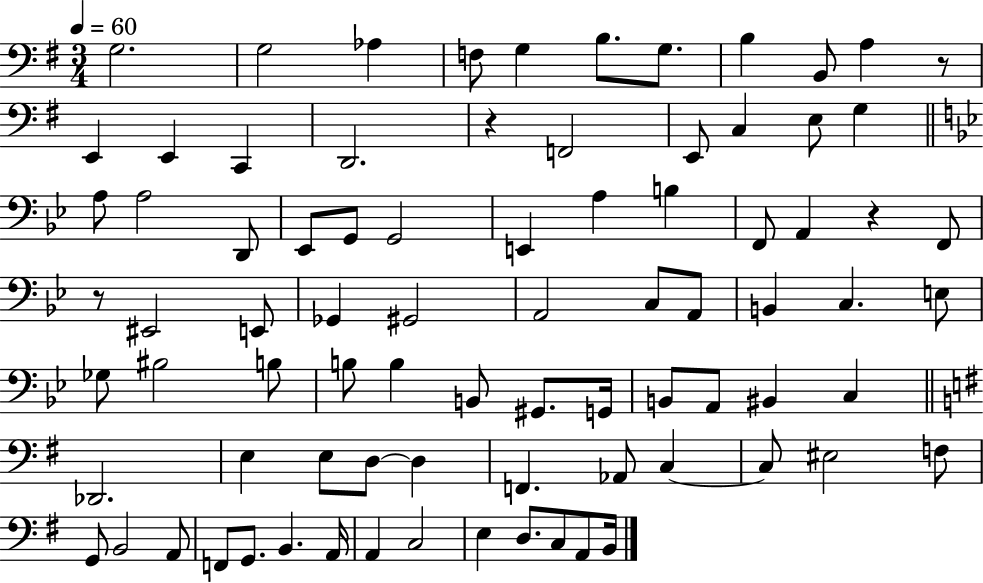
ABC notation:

X:1
T:
M:3/4
L:1/8
Q:1/4=60
K:G clef=bass
G,6 | G,4 _A,2 | =F, G,2 B,3/2 G,3/2 | B,2 B,, A,2 z |
E,,2 E,,2 C,,2 | D,,6 | z2 =F,,4 | E,, C,2 E, G,2 ||
K:Bb clef=bass
A, A,4 D,, | E,, G,, G,,4 | =E,,2 A,2 =B,2 | F,, A,,2 z2 F,, |
z ^E,,4 =E,, | _G,,2 ^G,,4 | A,,4 C, A,, | =B,,2 C,3 =E, |
_G, ^B,4 =B, | =B, =B,2 =B,, ^G,,3/2 =G,,/2 | =B,, A,, ^B,,2 C,2 ||
K:G clef=bass
_D,,6 | E,2 E, D,- D,2 | =F,,3 _A,, C,2- | C, ^E,4 =F, |
G,, B,,4 A,, | =F,, G,,3/2 B,,3 A,,/2 | A,,2 C,4 | E,2 D,3/2 C, A,, B,,/2 |]